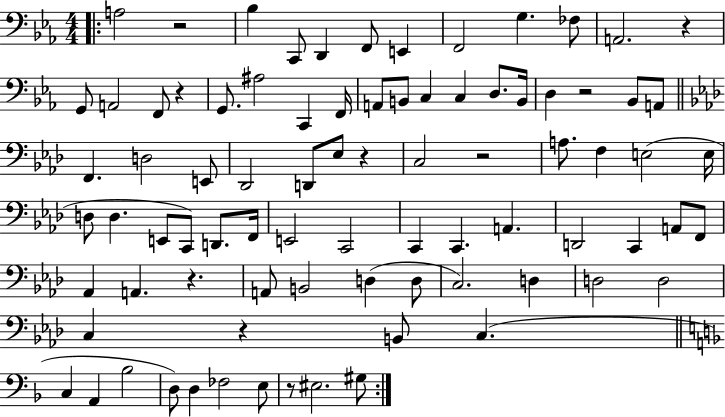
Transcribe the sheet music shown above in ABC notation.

X:1
T:
M:4/4
L:1/8
K:Eb clef=bass
|: =A,4 z4 | B,2 C,, D,,2 F,, =E,,2 | F,,4 G,3 _F, | =A,,6 z2 |
G,, =A,,4 F,, z2 | G,,3/2 ^A,4 C,,2 F,,/2 | =A,, =B,, C,2 C,2 D,3/2 =B,,/2 | D,2 z4 B,, =A,, ||
K:Ab clef=bass
F,,3 =D,4 =E,, | D,,4 =D,, E, z2 | C,4 z4 | =A,3/2 F,2 (=E,4 =E,/2 |
=D, =D,3 =E,, C,,) =D,,3/2 F,,/2 | =E,,4 C,,4 | C,,2 C,,3 =A,,3 | =D,,4 C,,2 =A,, F,, |
A,,2 =A,,3 z3 | =A,, =B,,4 (=D,2 =D, | C,6) =D,2 | =D,4 =D,4 |
C,2 z2 =B,, (C,3 ||
K:F clef=bass
C,2 A,,2 B,4 | D,) D,2 _F,4 E, | z ^E,6 ^G, :|